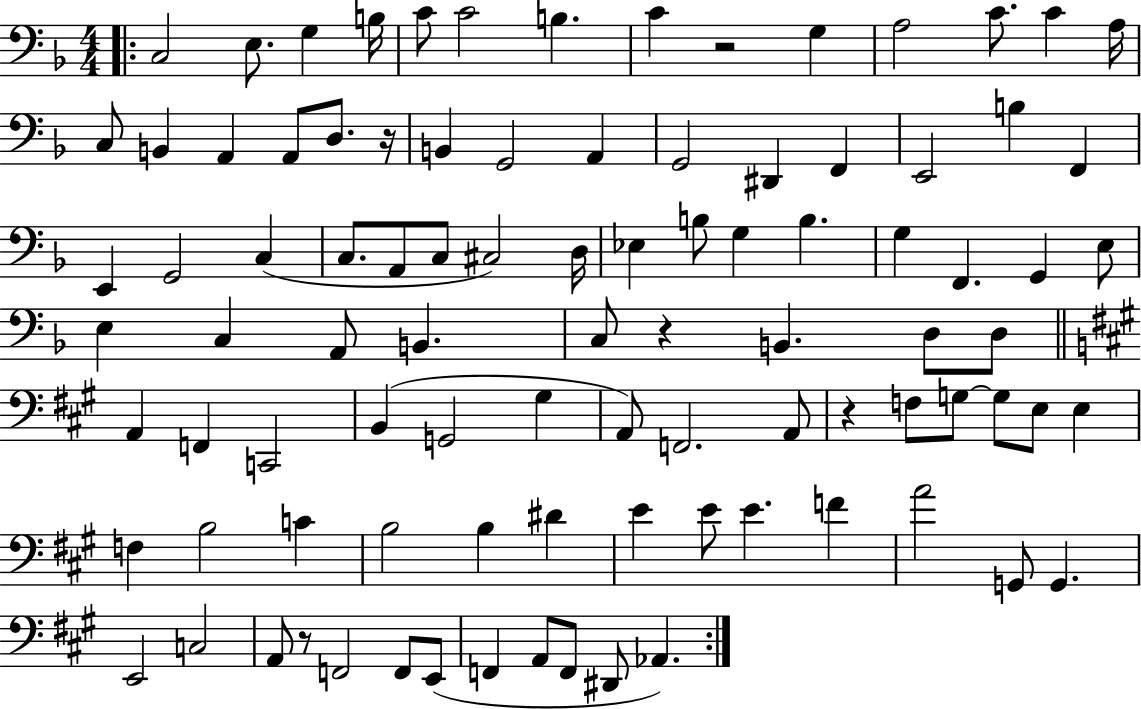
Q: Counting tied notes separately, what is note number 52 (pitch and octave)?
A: A2